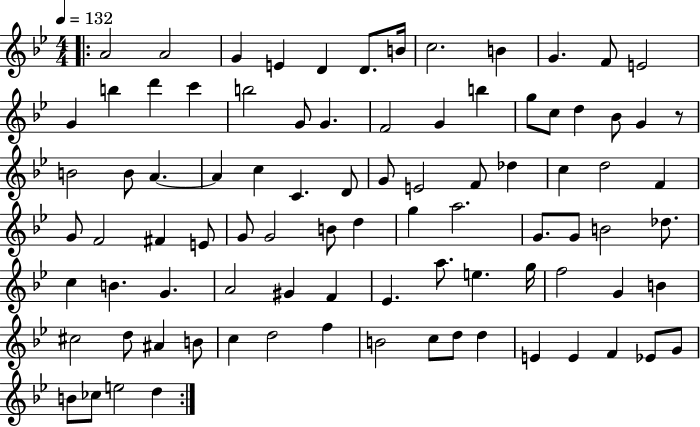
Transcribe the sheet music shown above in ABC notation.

X:1
T:
M:4/4
L:1/8
Q:1/4=132
K:Bb
|: A4 A4 | G2 =E2 D2 D3/2 =B/2 | c6 =B2 | G3 F =E4 |
G2 =b2 d'2 c'2 | =b4 G G3 | F4 G2 =b2 | g c d2 B G2 z |
=B4 =B A3- | A2 c2 C3 D | G =E4 F _d2 | c2 d4 F2 |
G F4 ^F2 =E | G G4 =B d2 | g2 a6 | G3/2 G =B4 _d3/2 |
c2 =B3 G3 | A4 ^G2 F2 | E3 a3/2 =e3 g/2 | f4 G2 =B2 |
^c4 d ^A2 =B | c2 d4 f2 | =B4 c d d2 | =E2 =E2 F2 _E G |
=B _c =e4 d2 :|